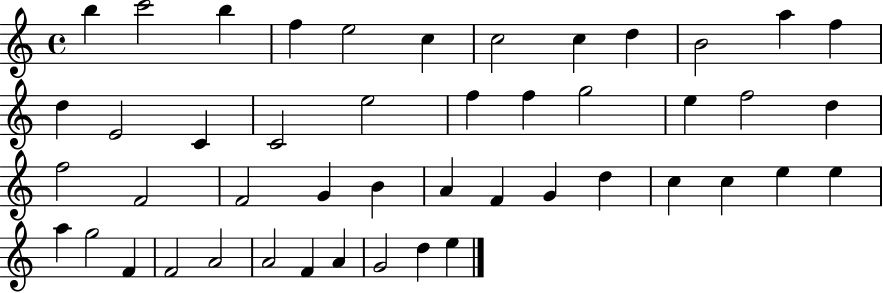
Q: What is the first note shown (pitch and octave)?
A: B5